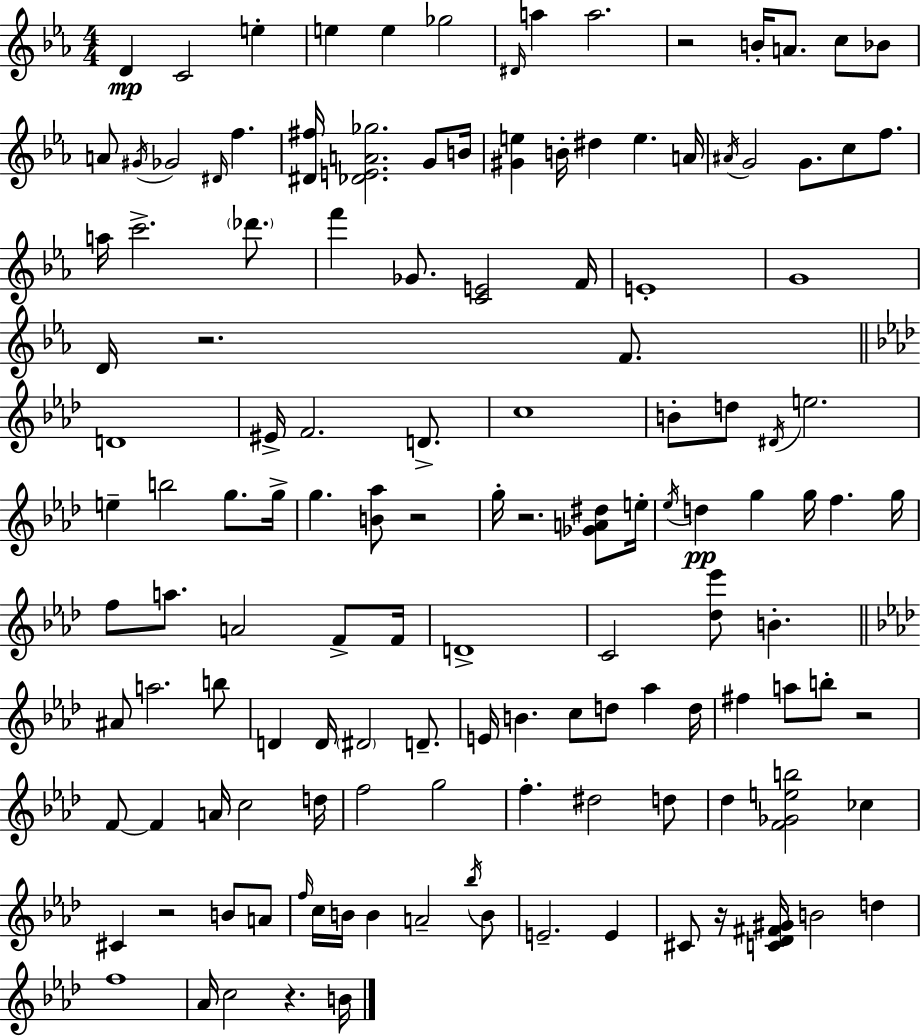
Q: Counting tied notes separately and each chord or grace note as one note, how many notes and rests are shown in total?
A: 133